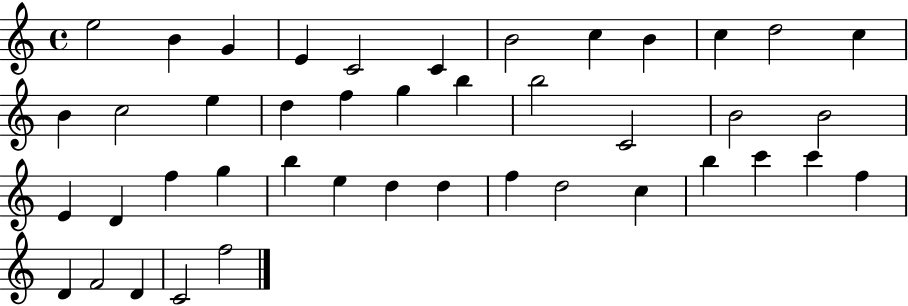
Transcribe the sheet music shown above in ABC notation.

X:1
T:
M:C
L:1/8
K:C
e4 B2 G2 | E2 C4 C2 | B4 c2 B2 | c2 d4 c2 |
B2 c4 e2 | d2 f2 g2 b2 | b4 C4 | B4 B4 |
E2 D2 f2 g2 | b2 e2 d2 d2 | f2 d4 c2 | b2 c'2 c'2 f2 |
D2 F4 D2 | C4 f4 |]